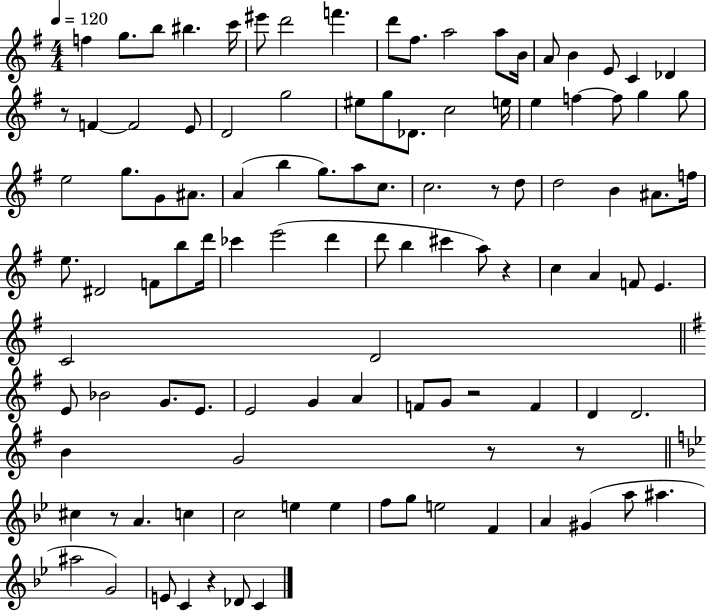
{
  \clef treble
  \numericTimeSignature
  \time 4/4
  \key g \major
  \tempo 4 = 120
  f''4 g''8. b''8 bis''4. c'''16 | eis'''8 d'''2 f'''4. | d'''8 fis''8. a''2 a''8 b'16 | a'8 b'4 e'8 c'4 des'4 | \break r8 f'4~ f'2 e'8 | d'2 g''2 | eis''8 g''8 des'8. c''2 e''16 | e''4 f''4~ f''8 g''4 g''8 | \break e''2 g''8. g'8 ais'8. | a'4( b''4 g''8.) a''8 c''8. | c''2. r8 d''8 | d''2 b'4 ais'8. f''16 | \break e''8. dis'2 f'8 b''8 d'''16 | ces'''4 e'''2( d'''4 | d'''8 b''4 cis'''4 a''8) r4 | c''4 a'4 f'8 e'4. | \break c'2 d'2 | \bar "||" \break \key g \major e'8 bes'2 g'8. e'8. | e'2 g'4 a'4 | f'8 g'8 r2 f'4 | d'4 d'2. | \break b'4 g'2 r8 r8 | \bar "||" \break \key bes \major cis''4 r8 a'4. c''4 | c''2 e''4 e''4 | f''8 g''8 e''2 f'4 | a'4 gis'4( a''8 ais''4. | \break ais''2 g'2) | e'8 c'4 r4 des'8 c'4 | \bar "|."
}